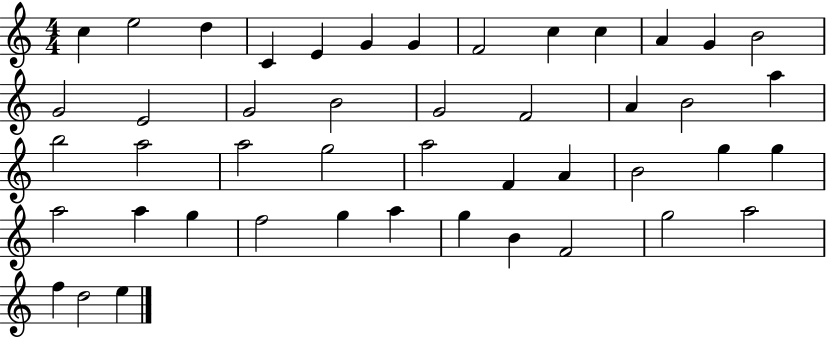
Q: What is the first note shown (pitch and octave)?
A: C5